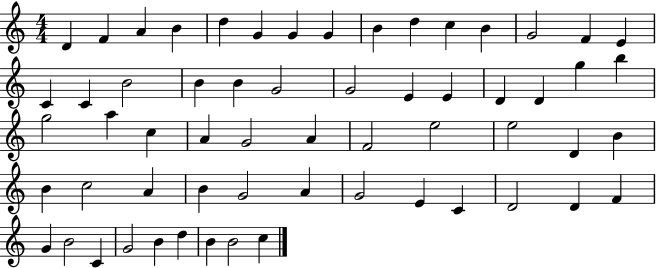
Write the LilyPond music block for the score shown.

{
  \clef treble
  \numericTimeSignature
  \time 4/4
  \key c \major
  d'4 f'4 a'4 b'4 | d''4 g'4 g'4 g'4 | b'4 d''4 c''4 b'4 | g'2 f'4 e'4 | \break c'4 c'4 b'2 | b'4 b'4 g'2 | g'2 e'4 e'4 | d'4 d'4 g''4 b''4 | \break g''2 a''4 c''4 | a'4 g'2 a'4 | f'2 e''2 | e''2 d'4 b'4 | \break b'4 c''2 a'4 | b'4 g'2 a'4 | g'2 e'4 c'4 | d'2 d'4 f'4 | \break g'4 b'2 c'4 | g'2 b'4 d''4 | b'4 b'2 c''4 | \bar "|."
}